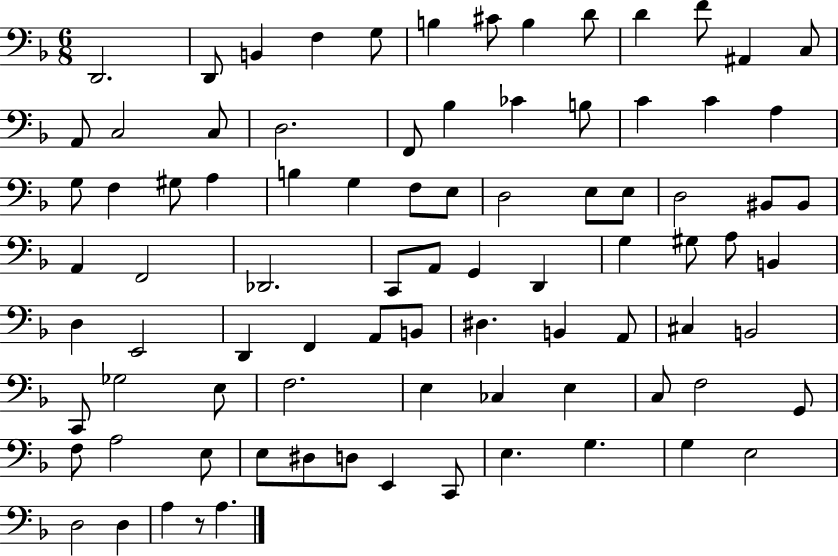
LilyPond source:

{
  \clef bass
  \numericTimeSignature
  \time 6/8
  \key f \major
  d,2. | d,8 b,4 f4 g8 | b4 cis'8 b4 d'8 | d'4 f'8 ais,4 c8 | \break a,8 c2 c8 | d2. | f,8 bes4 ces'4 b8 | c'4 c'4 a4 | \break g8 f4 gis8 a4 | b4 g4 f8 e8 | d2 e8 e8 | d2 bis,8 bis,8 | \break a,4 f,2 | des,2. | c,8 a,8 g,4 d,4 | g4 gis8 a8 b,4 | \break d4 e,2 | d,4 f,4 a,8 b,8 | dis4. b,4 a,8 | cis4 b,2 | \break c,8 ges2 e8 | f2. | e4 ces4 e4 | c8 f2 g,8 | \break f8 a2 e8 | e8 dis8 d8 e,4 c,8 | e4. g4. | g4 e2 | \break d2 d4 | a4 r8 a4. | \bar "|."
}